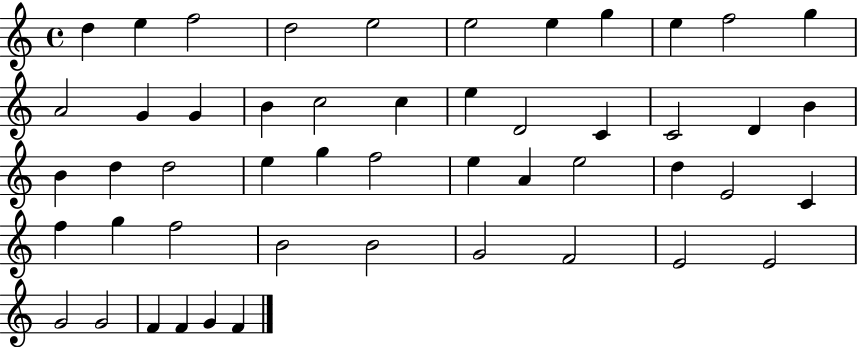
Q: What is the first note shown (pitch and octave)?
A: D5